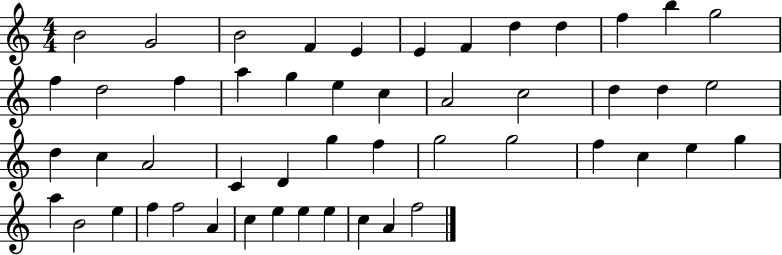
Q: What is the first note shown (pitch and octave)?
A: B4